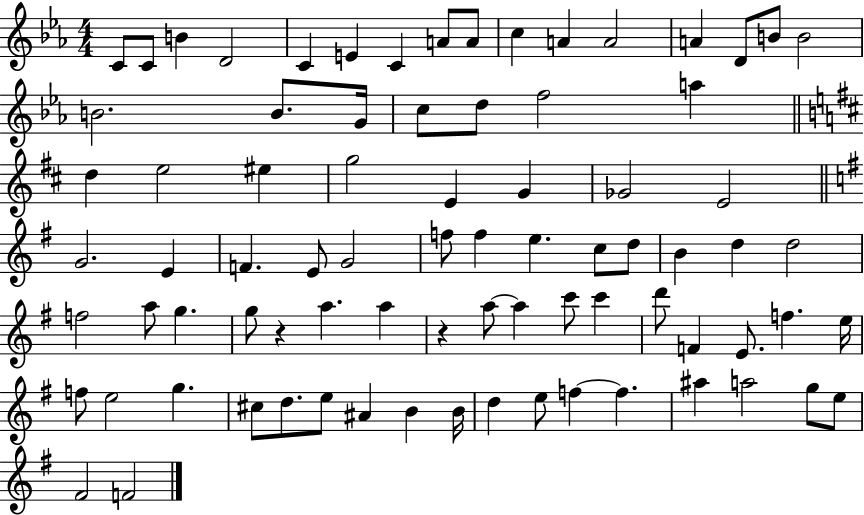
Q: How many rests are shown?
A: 2